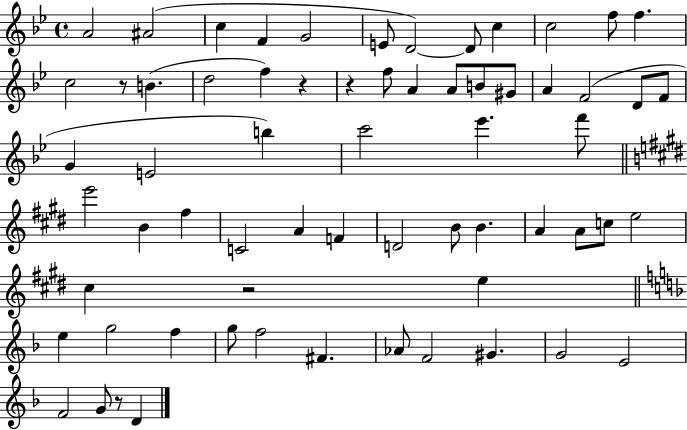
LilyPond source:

{
  \clef treble
  \time 4/4
  \defaultTimeSignature
  \key bes \major
  a'2 ais'2( | c''4 f'4 g'2 | e'8 d'2~) d'8 c''4 | c''2 f''8 f''4. | \break c''2 r8 b'4.( | d''2 f''4) r4 | r4 f''8 a'4 a'8 b'8 gis'8 | a'4 f'2( d'8 f'8 | \break g'4 e'2 b''4) | c'''2 ees'''4. f'''8 | \bar "||" \break \key e \major e'''2 b'4 fis''4 | c'2 a'4 f'4 | d'2 b'8 b'4. | a'4 a'8 c''8 e''2 | \break cis''4 r2 e''4 | \bar "||" \break \key d \minor e''4 g''2 f''4 | g''8 f''2 fis'4. | aes'8 f'2 gis'4. | g'2 e'2 | \break f'2 g'8 r8 d'4 | \bar "|."
}